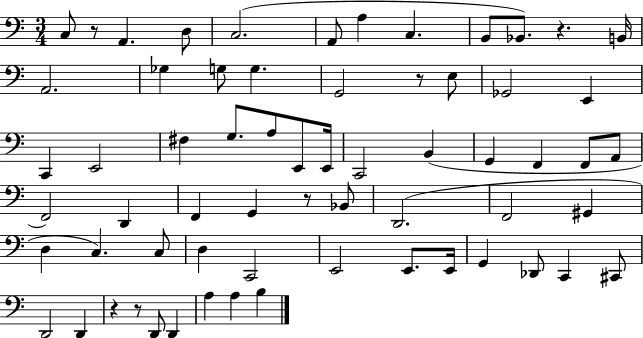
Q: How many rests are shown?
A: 6